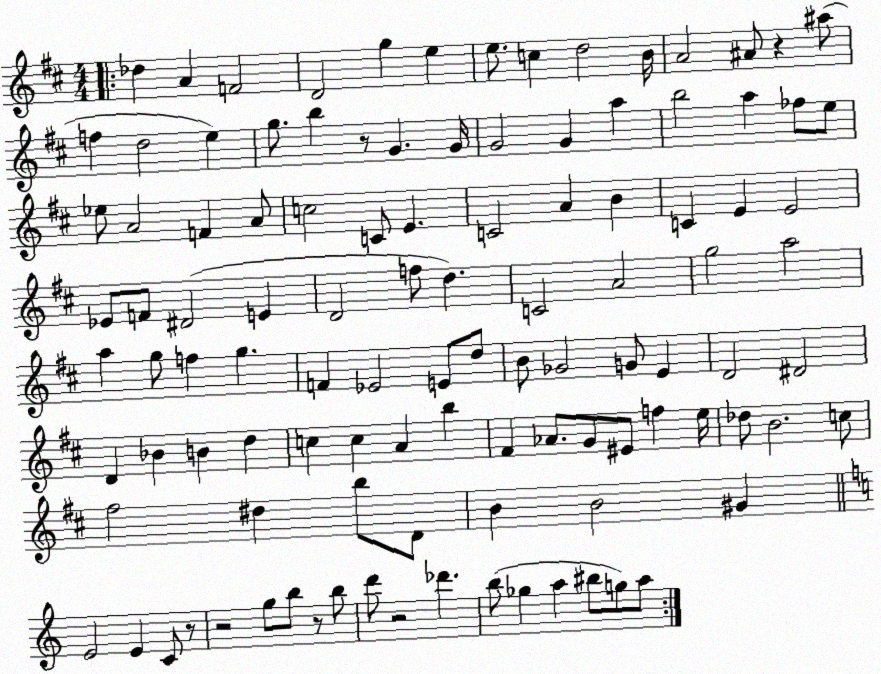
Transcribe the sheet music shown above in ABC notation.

X:1
T:
M:4/4
L:1/8
K:D
|: _d2 A2 =F4 | D4 g2 e2 | e3/2 =c2 d4 B/2 | A4 ^A z2 (^a |
=f2 d4 e2) | g3/2 b2 z G3 G/2 | G4 G2 a2 | b4 a2 _f e |
_e A4 =F2 A | =c4 =C E3 | =C4 A2 B2 | =C2 E2 E4 |
_E =F (^D4 =E2 | D4 =f d3) | =C4 A4 | g4 a4 |
a2 g =f2 g3 | =F2 _E4 =E d | B _G4 =G E2 | D4 ^D4 |
D2 _B2 =B2 d2 | =c2 =c2 A2 b2 | F2 _A3/2 G ^E =f2 =e/2 | _d B6 =c |
f4 ^d2 b =D | B2 B4 ^G2 ||
K:C
E4 E2 C z | z4 g b z b | d' z4 _d'3 | (b _g2 a2 ^b =g) a :|